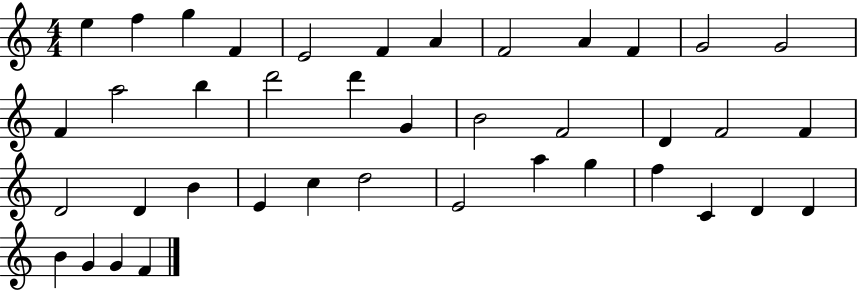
E5/q F5/q G5/q F4/q E4/h F4/q A4/q F4/h A4/q F4/q G4/h G4/h F4/q A5/h B5/q D6/h D6/q G4/q B4/h F4/h D4/q F4/h F4/q D4/h D4/q B4/q E4/q C5/q D5/h E4/h A5/q G5/q F5/q C4/q D4/q D4/q B4/q G4/q G4/q F4/q